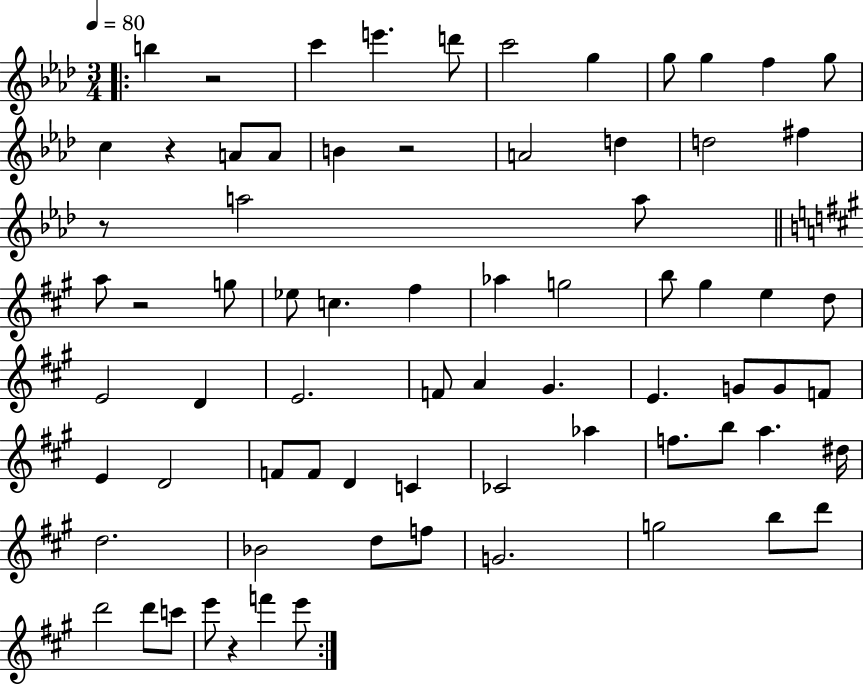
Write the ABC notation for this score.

X:1
T:
M:3/4
L:1/8
Q:1/4=80
K:Ab
|: =b2 z4 | c'2 =e'3 =d' | c'4 g2 | g g2 f2 g |
c2 z2 =A =A | =B2 z4 | =A4 =d2 | =d4 ^f2 |
z =a4 =a ||
K:A
a z4 =g | _e =c3 f2 | _a2 =g4 | b g2 e2 d |
E4 D2 | E6 | =F A2 G3 | E3 =G =G =F |
E2 D4 | =F =F D2 =C2 | _C4 _a2 | =f3/2 b a3 ^d/2 |
d6 | _B4 d =f | =G6 | =g4 b d' |
d'4 d' =c' | e' z2 =f'2 e' :|